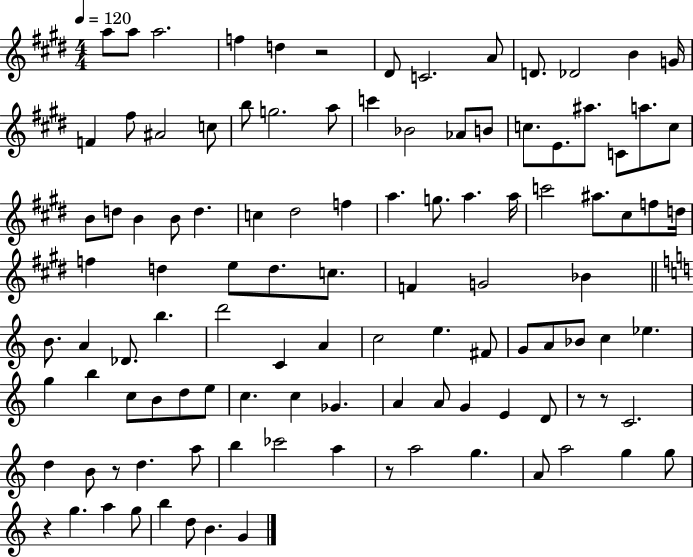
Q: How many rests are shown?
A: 6